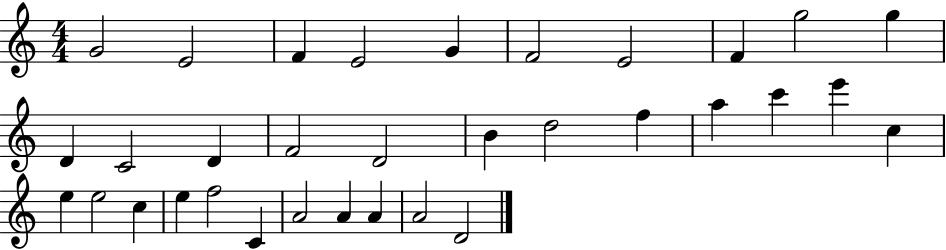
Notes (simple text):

G4/h E4/h F4/q E4/h G4/q F4/h E4/h F4/q G5/h G5/q D4/q C4/h D4/q F4/h D4/h B4/q D5/h F5/q A5/q C6/q E6/q C5/q E5/q E5/h C5/q E5/q F5/h C4/q A4/h A4/q A4/q A4/h D4/h